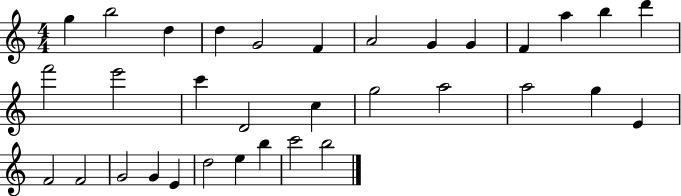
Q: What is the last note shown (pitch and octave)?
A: B5